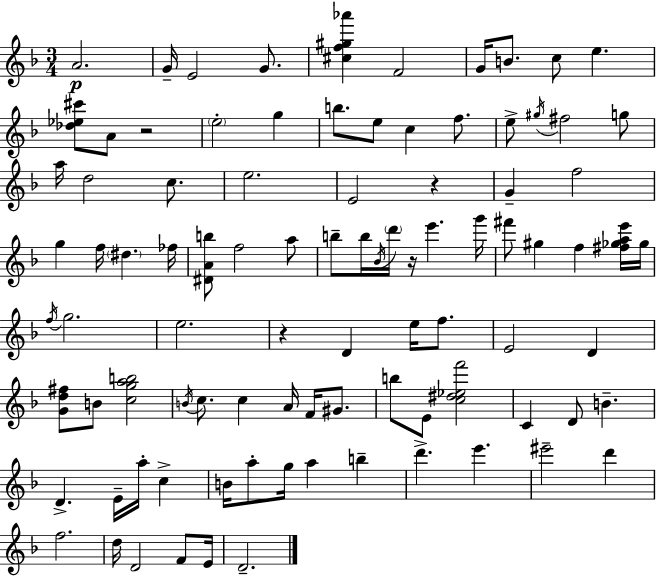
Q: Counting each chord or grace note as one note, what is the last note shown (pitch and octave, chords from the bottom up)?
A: D4